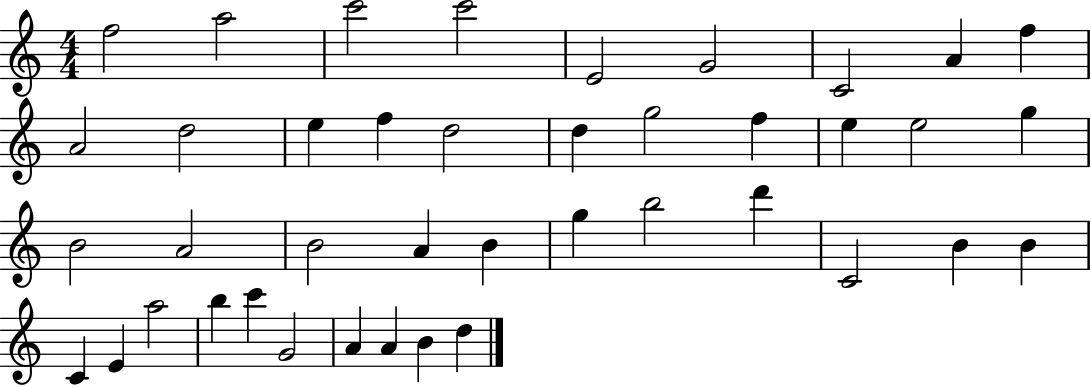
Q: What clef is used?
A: treble